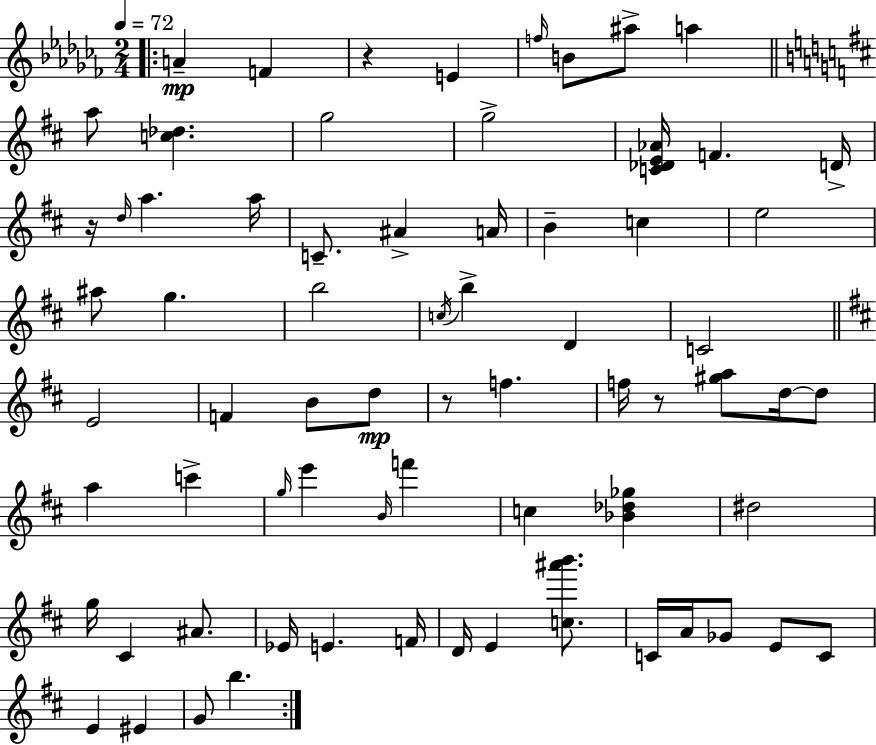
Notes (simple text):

A4/q F4/q R/q E4/q {F5/s} B4/e A#5/e A5/q A5/e [C5,Db5]/q. G5/h G5/h [C4,Db4,E4,Ab4]/s F4/q. D4/s R/s {D5/s} A5/q. A5/s C4/e. A#4/q A4/s B4/q C5/q E5/h A#5/e G5/q. B5/h {C5/s} B5/q D4/q C4/h E4/h F4/q B4/e D5/e R/e F5/q. F5/s R/e [G#5,A5]/e D5/s D5/e A5/q C6/q {G5/s} E6/q {B4/s} F6/q C5/q [Bb4,Db5,Gb5]/q D#5/h G5/s C#4/q A#4/e. Eb4/s E4/q. F4/s D4/s E4/q [C5,A#6,B6]/e. C4/s A4/s Gb4/e E4/e C4/e E4/q E#4/q G4/e B5/q.